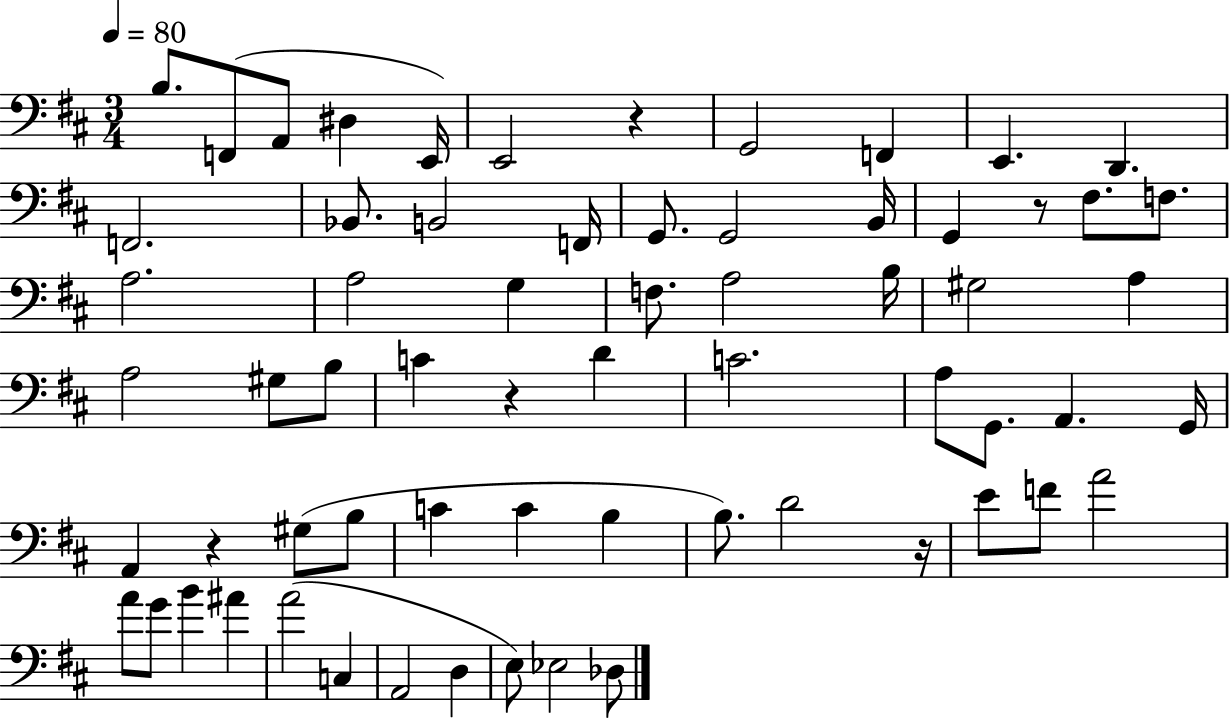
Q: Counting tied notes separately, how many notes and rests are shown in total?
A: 65